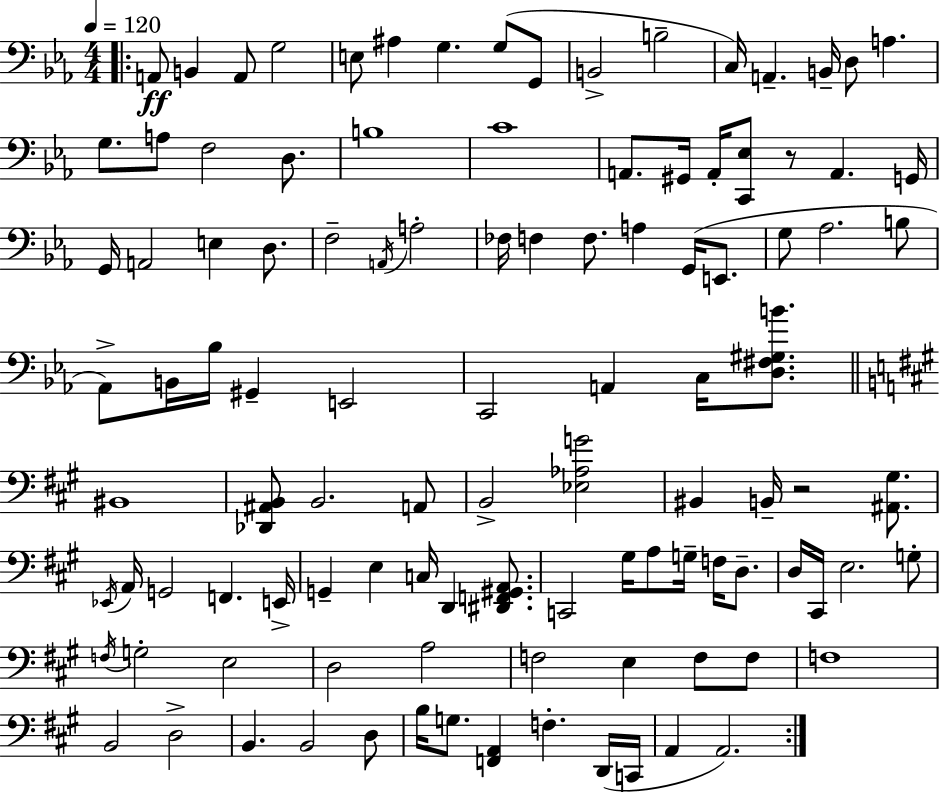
{
  \clef bass
  \numericTimeSignature
  \time 4/4
  \key ees \major
  \tempo 4 = 120
  \repeat volta 2 { \bar ".|:" a,8\ff b,4 a,8 g2 | e8 ais4 g4. g8( g,8 | b,2-> b2-- | c16) a,4.-- b,16-- d8 a4. | \break g8. a8 f2 d8. | b1 | c'1 | a,8. gis,16 a,16-. <c, ees>8 r8 a,4. g,16 | \break g,16 a,2 e4 d8. | f2-- \acciaccatura { a,16 } a2-. | fes16 f4 f8. a4 g,16( e,8. | g8 aes2. b8 | \break aes,8->) b,16 bes16 gis,4-- e,2 | c,2 a,4 c16 <d fis gis b'>8. | \bar "||" \break \key a \major bis,1 | <des, ais, b,>8 b,2. a,8 | b,2-> <ees aes g'>2 | bis,4 b,16-- r2 <ais, gis>8. | \break \acciaccatura { ees,16 } a,16 g,2 f,4. e,16-> | g,4-- e4 c16 d,4 <dis, f, gis, a,>8. | c,2 gis16 a8 g16-- f16 d8.-- | d16 cis,16 e2. g8-. | \break \acciaccatura { f16 } g2-. e2 | d2 a2 | f2 e4 f8 f8 | f1 | \break b,2 d2-> | b,4. b,2 d8 | b16 g8. <f, a,>4 f4.-. d,16( c,16 | a,4 a,2.) | \break }
}